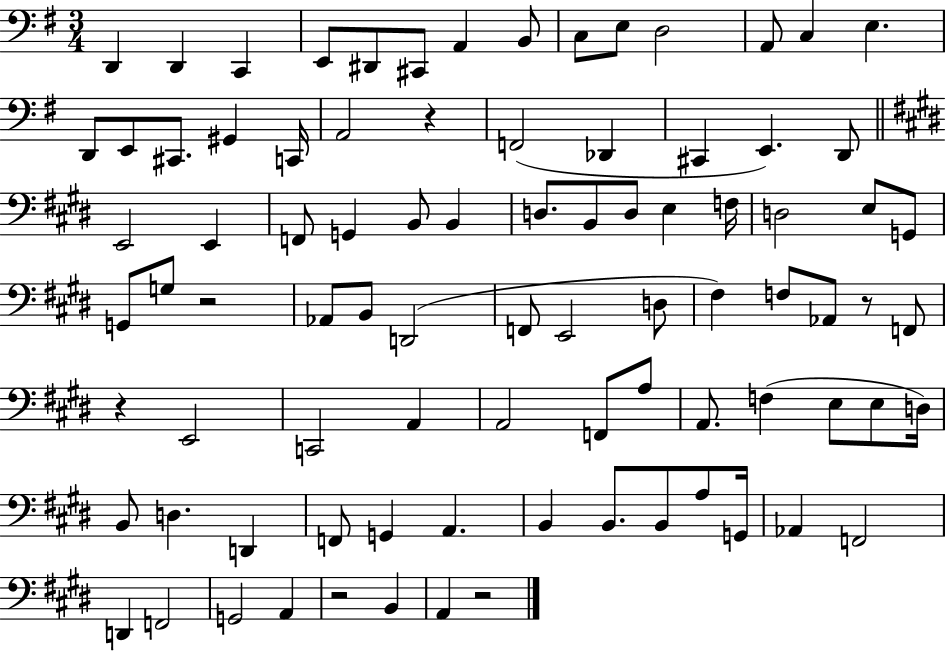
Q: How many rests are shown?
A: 6